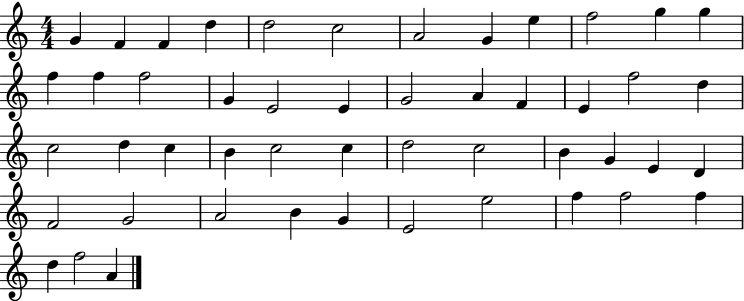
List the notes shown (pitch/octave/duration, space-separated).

G4/q F4/q F4/q D5/q D5/h C5/h A4/h G4/q E5/q F5/h G5/q G5/q F5/q F5/q F5/h G4/q E4/h E4/q G4/h A4/q F4/q E4/q F5/h D5/q C5/h D5/q C5/q B4/q C5/h C5/q D5/h C5/h B4/q G4/q E4/q D4/q F4/h G4/h A4/h B4/q G4/q E4/h E5/h F5/q F5/h F5/q D5/q F5/h A4/q